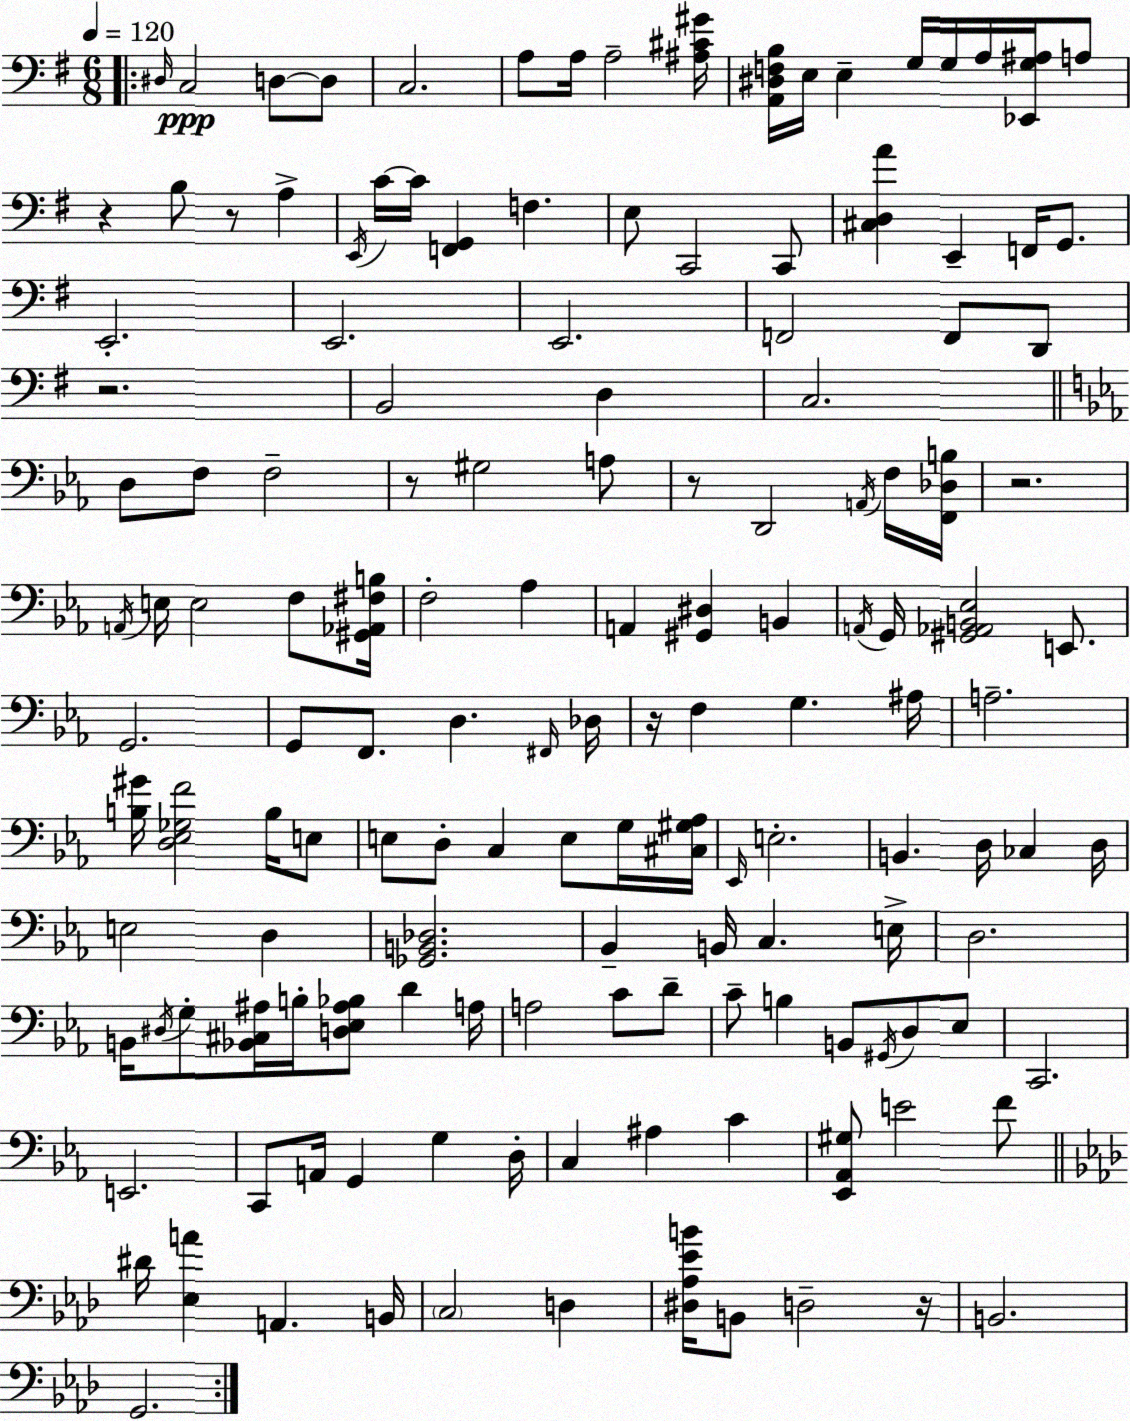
X:1
T:
M:6/8
L:1/8
Q:1/4=120
K:Em clef=bass
|: {^D,/2} !ppp!C,4 =D,- =D, | C,6 | A, A,/2 !tenuto!A,4 [^A,^C^G]/2 | [A,,^D,=F,B,]/2 E,/2 !tenuto!E,2 G,/2 G,/2 A,/2 [_E,,G,^A,]/2 =A, |
z2 B, z !accent!A,2 | {/E,,/2} C/2- C/2 [=F,,G,,]2 =F,3 | E, C,,4 C,, | [^C,D,A]2 !tenuto!E,,2 =F,,/2 G,,3/2 |
.E,,6 | E,,6 | E,,6 | =F,,4 =F,, D,, |
z6 | B,,4 D,2 | C,6 ||
K:Eb clef=bass
D, F, !tenuto!F,4 | z ^G,4 =A, | z D,,4 {/=A,,/2} F,/2 [F,,_D,=B,]/2 | z6 |
{/=A,,/2} =E,/2 =E,4 F, [^G,,_A,,^F,=B,]/2 | .F,4 A,2 | =A,,2 [^G,,^D,]2 =B,,2 | {/=A,,/2} G,,/2 [^G,,_A,,=B,,E,]4 =E,,3/2 |
G,,6 | G,, F,,3/2 D,3 {^F,,/2} _D,/2 | z/2 F,2 G,3 ^A,/2 | !tenuto!=A,6 |
[=B,^G]/2 [D,E,_G,F]4 =B,/2 =E, | =E, .D, C,2 =E, G,/2 [^C,^G,A,]/2 | {E,,/2} .=E,6 | =B,,3 D,/2 _C,2 D,/2 |
=E,4 D,2 | [_G,,=B,,_D,]6 | !tenuto!B,,2 =B,,/2 C,3 !accent!=E,/2 | D,6 |
=B,,/2 {/^D,/2} .G, [_B,,^C,^A,]/2 .=B,/2 [=D,E,^A,_B,] =D2 =A,/2 | =A,4 C !tenuto!D | !tenuto!C =B,2 =B,, {/^G,,/2} D, E, | C,,6 |
=E,,6 | C,, =A,,/2 G,,2 G,2 .D,/2 | C,2 ^A,2 C2 | [E,,A,,^G,] =E4 F ||
K:Ab clef=bass
^D/2 [E,=A]2 =A,,3 =B,,/2 | C,4 =D,2 | [^D,A,E=B]/2 =B,, !tenuto!=D,4 z/2 | =B,,6 |
G,,6 :|